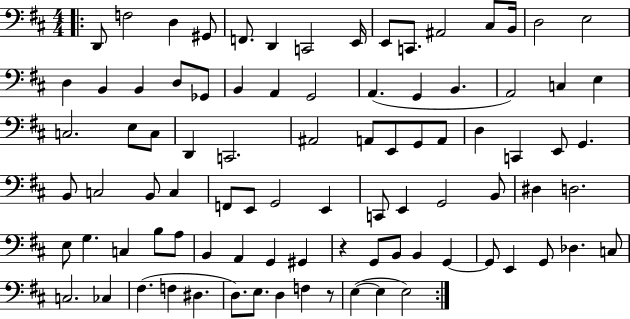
D2/e F3/h D3/q G#2/e F2/e. D2/q C2/h E2/s E2/e C2/e. A#2/h C#3/e B2/s D3/h E3/h D3/q B2/q B2/q D3/e Gb2/e B2/q A2/q G2/h A2/q. G2/q B2/q. A2/h C3/q E3/q C3/h. E3/e C3/e D2/q C2/h. A#2/h A2/e E2/e G2/e A2/e D3/q C2/q E2/e G2/q. B2/e C3/h B2/e C3/q F2/e E2/e G2/h E2/q C2/e E2/q G2/h B2/e D#3/q D3/h. E3/e G3/q. C3/q B3/e A3/e B2/q A2/q G2/q G#2/q R/q G2/e B2/e B2/q G2/q G2/e E2/q G2/e Db3/q. C3/e C3/h. Cb3/q F#3/q. F3/q D#3/q. D3/e. E3/e. D3/q F3/q R/e E3/q E3/q E3/h